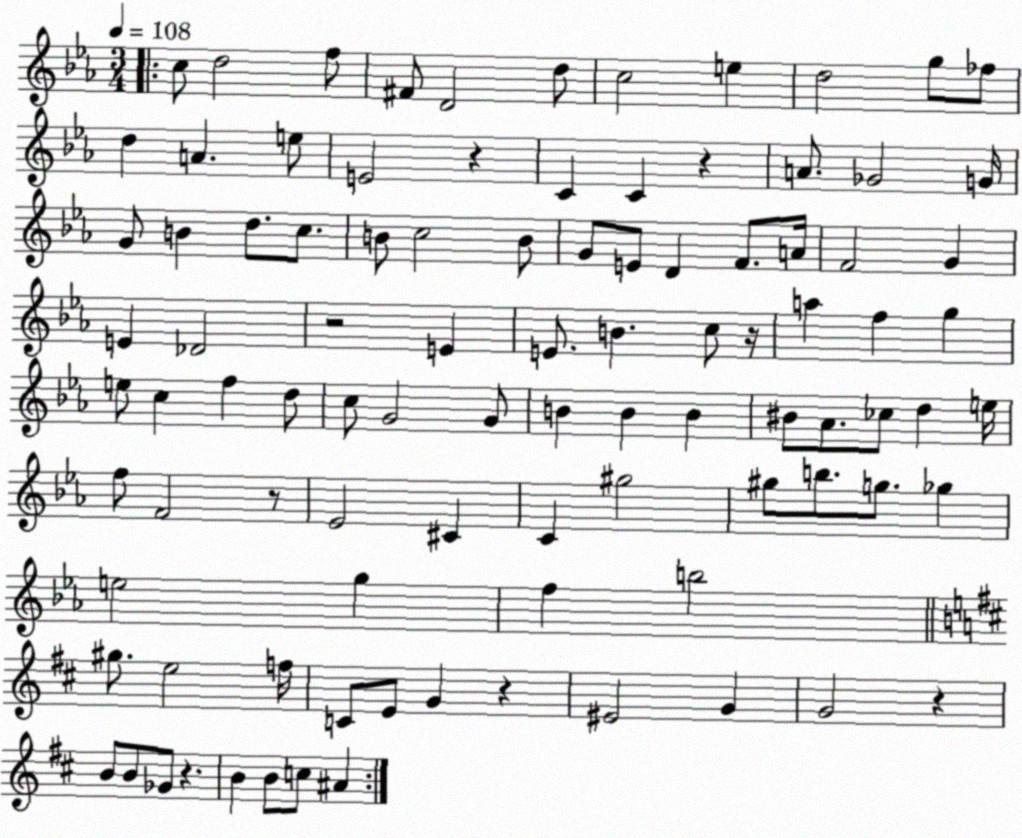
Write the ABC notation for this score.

X:1
T:
M:3/4
L:1/8
Q:1/4=108
K:Eb
|: c d4 f | ^F D4 d | c4 =e2 | d4 g _f |
d2 =A3 =e | =E4 z2 | C2 C2 z2 | =A3/2 _G4 =G/2 |
G =B2 d3/2 c3/2 | =B c4 =B | G =E D2 F3/2 =A/2 | F4 G2 |
=E2 _D4 | z4 =E2 | =E3/2 =B3 c z/2 | =a2 f2 g2 |
=e c2 f2 d | c G4 G | =B2 =B2 =B2 | ^B A3/2 _c d2 =e/2 |
f F4 z | E4 ^C2 | C2 ^g4 | ^g =b3/2 =g3/2 _g2 |
=e4 g2 | f2 =b4 ||
K:Bm
^g3/2 e4 =f/2 | =C E G2 z2 | ^E4 G2 | G4 z2 |
B B _G z3 | B2 B =c ^A2 :|